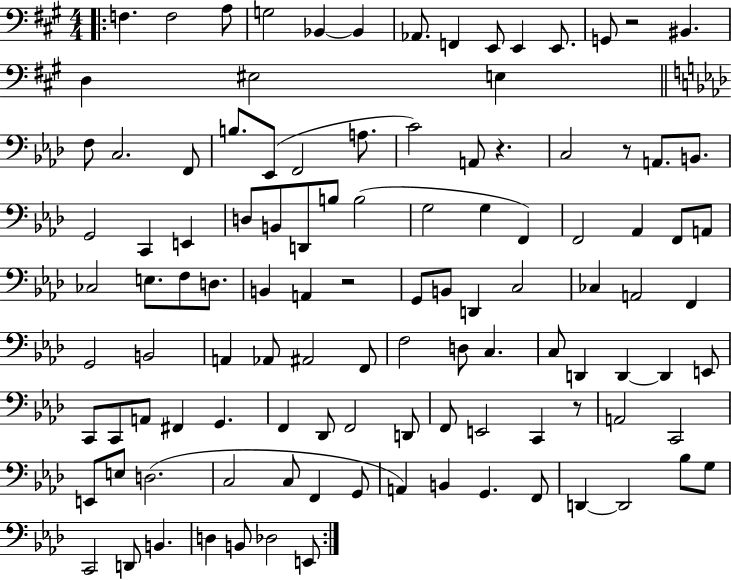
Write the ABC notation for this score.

X:1
T:
M:4/4
L:1/8
K:A clef=bass
|: =F,3 =F,4 A, | =G,4 _B,,2- _B,,2 | _A,,3/2 =F,,2 E,, E,,2 E,,3/2 | =G,, z4 ^B,,3 |
D,2 ^E,4 =E,2 ||
K:Ab clef=bass
F, C,6 F,, | =B,3/2 (E,, F,,4 =A,3/2 | C4) =A,, z3 | C,4 z =A,,3/2 =B,,3/2 |
G,,4 C,,2 =E,,2 | =D, =B,, =D,, =B, (=B,4 | G,4 G,2 F,,2) | F,,4 A,,2 F,, =A,, |
_C,4 =E,3/2 F, =D,3/2 | =B,,2 =A,,2 z4 | G,, =B,, =D,,2 C,4 | _C,2 =A,,4 F,,2 |
G,,4 =B,,4 | =A,,2 _A,, ^A,,4 F,, | F,4 =D, C,3 | C, =D,,2 =D,,2- =D,,2 =E,, |
C,, C,, =A,, ^F,,2 G,,3 | F,,2 D,, F,,4 =D,, | F,, =E,,4 C,,2 z | =A,,4 C,,4 |
=E,, =E, (=D,6 | C,4 C, F,,2 G,, | =A,,2) =B,,2 G,,3 F,, | =D,,2- =D,,4 B, G, |
C,,4 =D,, =B,,3 | =D,2 =B,, _D,4 =E,, :|